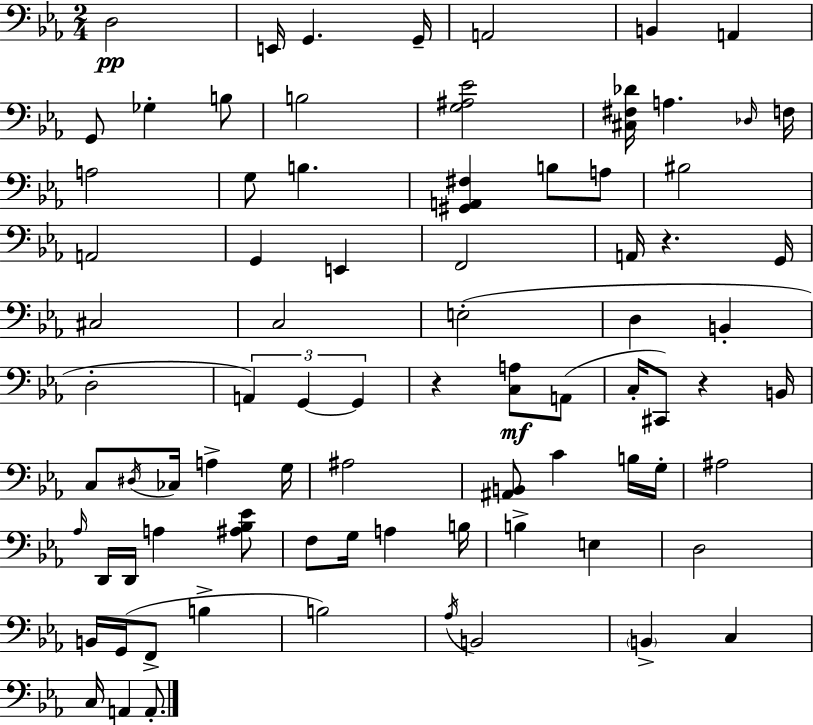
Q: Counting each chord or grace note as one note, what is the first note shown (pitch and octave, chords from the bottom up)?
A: D3